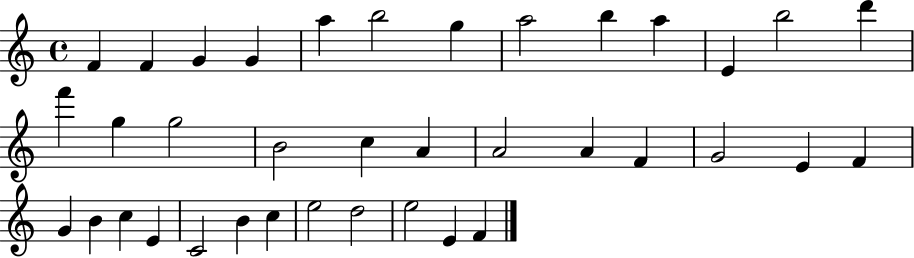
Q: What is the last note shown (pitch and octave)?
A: F4